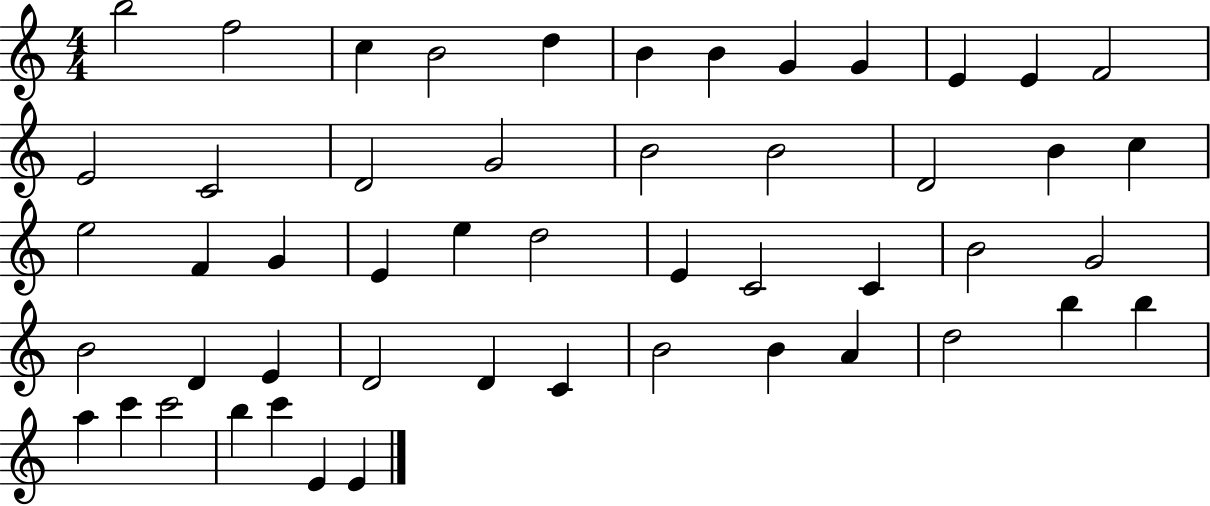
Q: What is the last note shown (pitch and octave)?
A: E4